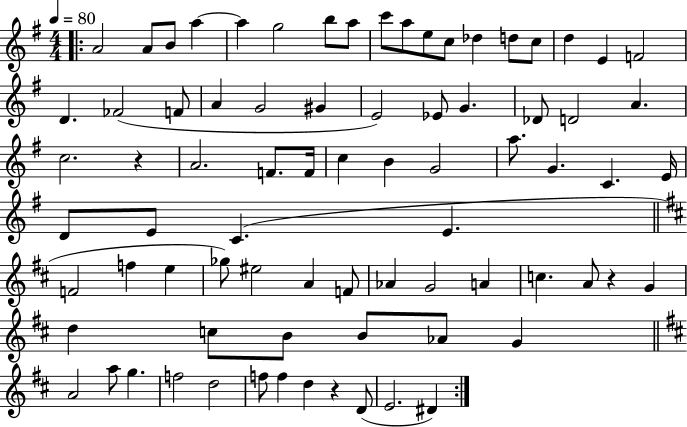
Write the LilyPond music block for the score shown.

{
  \clef treble
  \numericTimeSignature
  \time 4/4
  \key g \major
  \tempo 4 = 80
  \repeat volta 2 { \bar ".|:" a'2 a'8 b'8 a''4~ | a''4 g''2 b''8 a''8 | c'''8 a''8 e''8 c''8 des''4 d''8 c''8 | d''4 e'4 f'2 | \break d'4. fes'2( f'8 | a'4 g'2 gis'4 | e'2) ees'8 g'4. | des'8 d'2 a'4. | \break c''2. r4 | a'2. f'8. f'16 | c''4 b'4 g'2 | a''8. g'4. c'4. e'16 | \break d'8 e'8 c'4.( e'4. | \bar "||" \break \key d \major f'2 f''4 e''4 | ges''8) eis''2 a'4 f'8 | aes'4 g'2 a'4 | c''4. a'8 r4 g'4 | \break d''4 c''8 b'8 b'8 aes'8 g'4 | \bar "||" \break \key d \major a'2 a''8 g''4. | f''2 d''2 | f''8 f''4 d''4 r4 d'8( | e'2. dis'4) | \break }
}